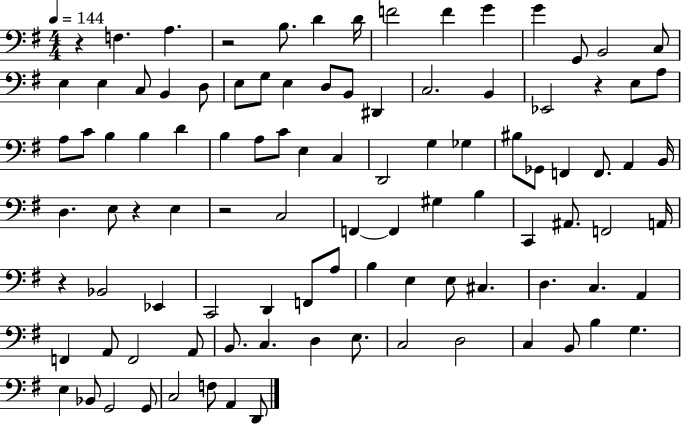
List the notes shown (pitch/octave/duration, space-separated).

R/q F3/q. A3/q. R/h B3/e. D4/q D4/s F4/h F4/q G4/q G4/q G2/e B2/h C3/e E3/q E3/q C3/e B2/q D3/e E3/e G3/e E3/q D3/e B2/e D#2/q C3/h. B2/q Eb2/h R/q E3/e A3/e A3/e C4/e B3/q B3/q D4/q B3/q A3/e C4/e E3/q C3/q D2/h G3/q Gb3/q B#3/e Gb2/e F2/q F2/e. A2/q B2/s D3/q. E3/e R/q E3/q R/h C3/h F2/q F2/q G#3/q B3/q C2/q A#2/e. F2/h A2/s R/q Bb2/h Eb2/q C2/h D2/q F2/e A3/e B3/q E3/q E3/e C#3/q. D3/q. C3/q. A2/q F2/q A2/e F2/h A2/e B2/e. C3/q. D3/q E3/e. C3/h D3/h C3/q B2/e B3/q G3/q. E3/q Bb2/e G2/h G2/e C3/h F3/e A2/q D2/e